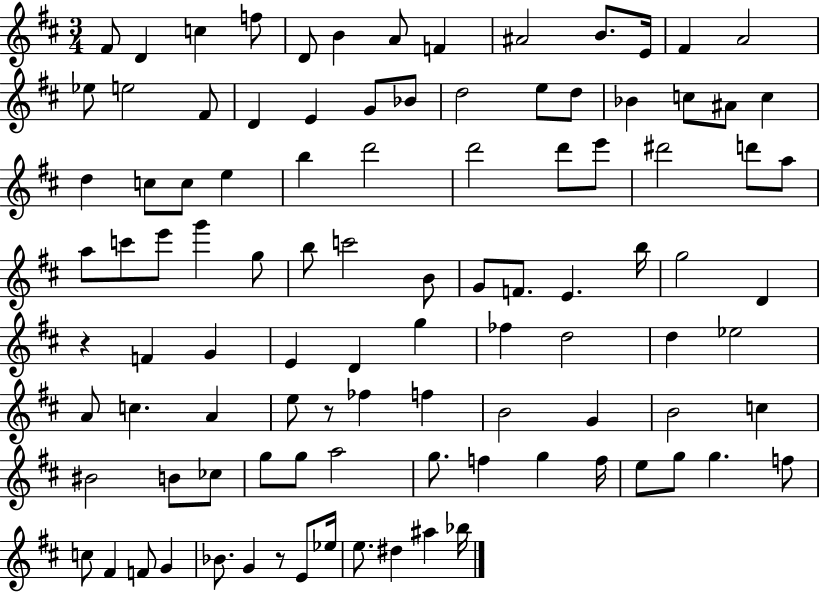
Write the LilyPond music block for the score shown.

{
  \clef treble
  \numericTimeSignature
  \time 3/4
  \key d \major
  fis'8 d'4 c''4 f''8 | d'8 b'4 a'8 f'4 | ais'2 b'8. e'16 | fis'4 a'2 | \break ees''8 e''2 fis'8 | d'4 e'4 g'8 bes'8 | d''2 e''8 d''8 | bes'4 c''8 ais'8 c''4 | \break d''4 c''8 c''8 e''4 | b''4 d'''2 | d'''2 d'''8 e'''8 | dis'''2 d'''8 a''8 | \break a''8 c'''8 e'''8 g'''4 g''8 | b''8 c'''2 b'8 | g'8 f'8. e'4. b''16 | g''2 d'4 | \break r4 f'4 g'4 | e'4 d'4 g''4 | fes''4 d''2 | d''4 ees''2 | \break a'8 c''4. a'4 | e''8 r8 fes''4 f''4 | b'2 g'4 | b'2 c''4 | \break bis'2 b'8 ces''8 | g''8 g''8 a''2 | g''8. f''4 g''4 f''16 | e''8 g''8 g''4. f''8 | \break c''8 fis'4 f'8 g'4 | bes'8. g'4 r8 e'8 ees''16 | e''8. dis''4 ais''4 bes''16 | \bar "|."
}